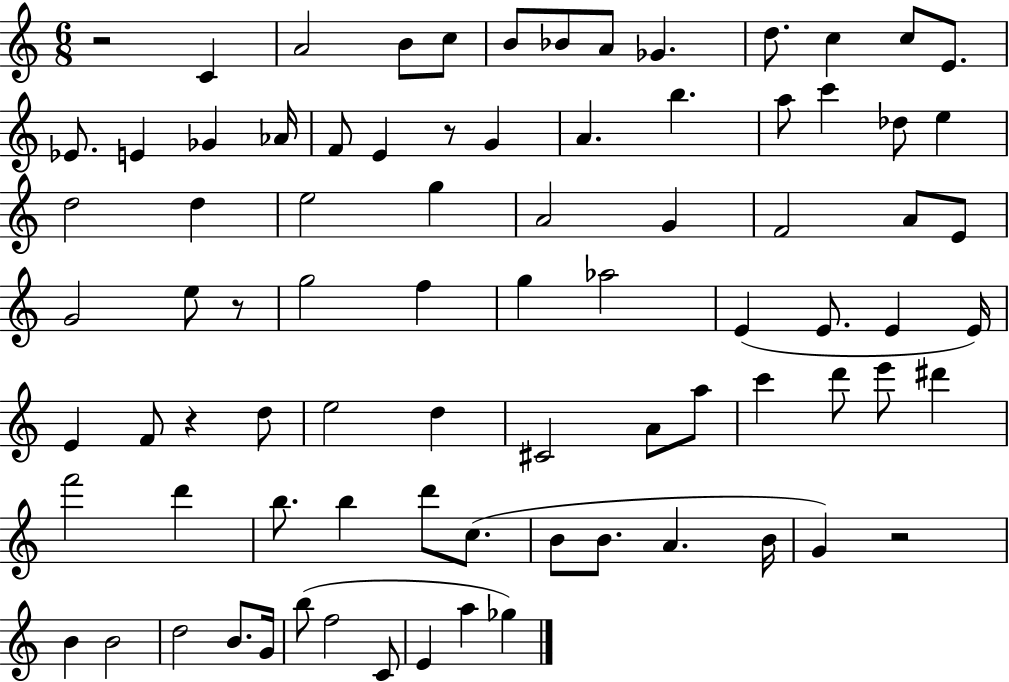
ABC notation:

X:1
T:
M:6/8
L:1/8
K:C
z4 C2 | A4 B c | B _B A _G3 | d3/2 c2 c E3/2 |
_E3/2 =E2 _G2 _A/2 | F E2 z G2 | A3 b3 | a c'2 _d e2 |
d4 d2 | e4 g2 | A4 G2 | F4 A E |
G4 e z | g4 f2 | g2 _a4 | (E2 E3/2 E2 E/2) |
E2 F z2 d | e4 d2 | ^C4 A a | c'2 d' e' ^d'2 |
f'4 d'2 | b3/2 b2 d' (c3/2 | B B3/2 A3 B/2 | G2) z4 |
B2 B4 | d4 B3/2 G/2 | (b f4 C | E2 a2 _g2) |]